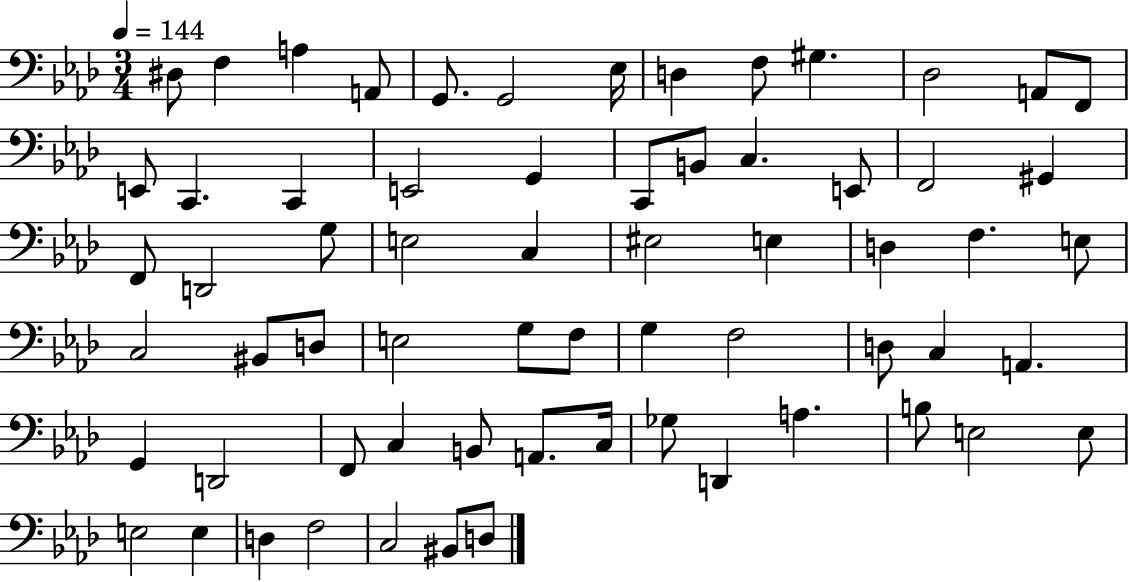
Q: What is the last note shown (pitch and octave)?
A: D3